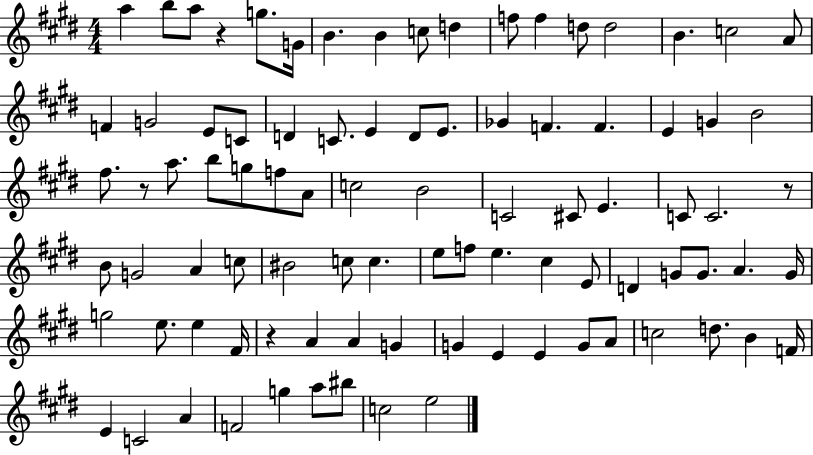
A5/q B5/e A5/e R/q G5/e. G4/s B4/q. B4/q C5/e D5/q F5/e F5/q D5/e D5/h B4/q. C5/h A4/e F4/q G4/h E4/e C4/e D4/q C4/e. E4/q D4/e E4/e. Gb4/q F4/q. F4/q. E4/q G4/q B4/h F#5/e. R/e A5/e. B5/e G5/e F5/e A4/e C5/h B4/h C4/h C#4/e E4/q. C4/e C4/h. R/e B4/e G4/h A4/q C5/e B#4/h C5/e C5/q. E5/e F5/e E5/q. C#5/q E4/e D4/q G4/e G4/e. A4/q. G4/s G5/h E5/e. E5/q F#4/s R/q A4/q A4/q G4/q G4/q E4/q E4/q G4/e A4/e C5/h D5/e. B4/q F4/s E4/q C4/h A4/q F4/h G5/q A5/e B#5/e C5/h E5/h